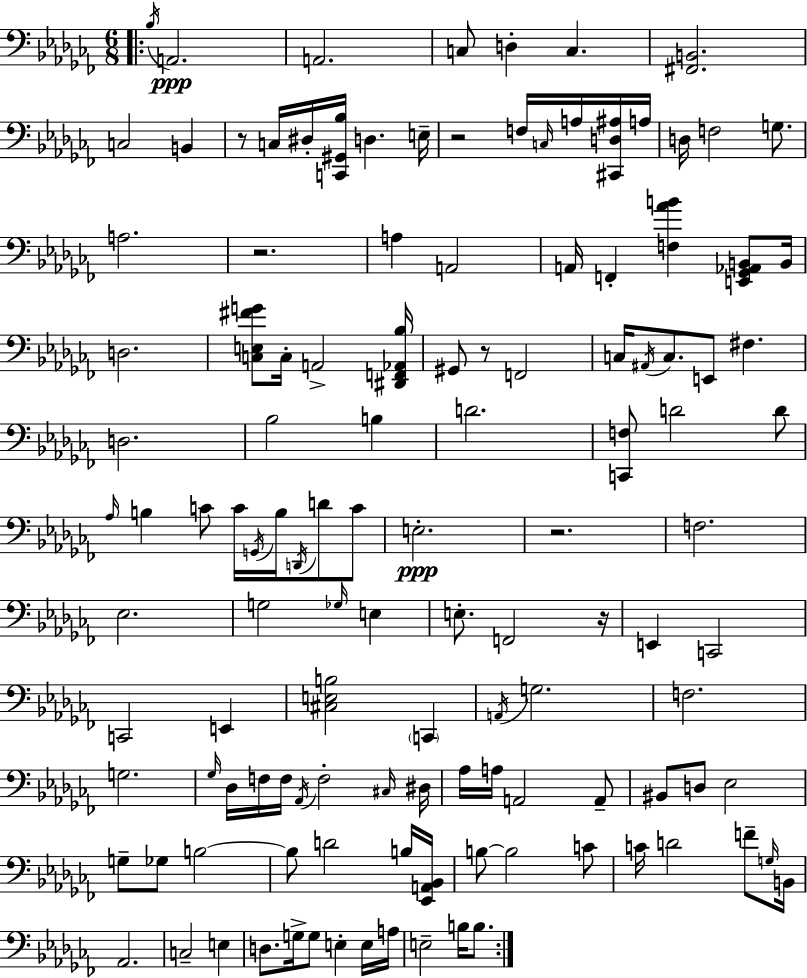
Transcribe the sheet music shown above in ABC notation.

X:1
T:
M:6/8
L:1/8
K:Abm clef=bass
|: {/B,/2} !ppp!=A,,6 | =A,,6 | =C, .=D,2 =C,3 | [^F,,=B,,]6 |
=C,4 =B,,2 | z =C,/2 .^D,/2 [=C,,^G,,B,]/2 =D,3 !tenuto!=E,/2 | z4 =F,/2 {=C,/2} =A,/2 [^C,,=D,^A,]/2 =A,/2 | =D,/2 =F,4 =G,3/2 |
=A,6 | z6 | =A,2 =A,,4 | =A,,/2 .=F,,2 [=F,_A=B]2 [=E,,G,,_A,,=B,,] =B,,/2 |
=D,6 | [=C,=E,^F=G] .=C,/2 !accent!=A,,4 [^D,,=F,,_A,,B,]/2 | ^G,, z =F,,4 | =C,/2 {/^A,,/2} =C,3/2 =E,, ^F,3 |
=D,6 | B,4 =B,2 | =D6 | [=C,,=F,] =D4 =D |
{A,/2} =B,2 =C =C/2 {/=G,,/2} =B,/2 {/=D,,/2} =D =C | !ppp!.=E,6 | z6 | =F,6 |
E,6 | =G,4 {_G,/2} =E,2 | .=E,3/2 =F,,4 z/2 | =E,,2 =C,,4 |
=C,,4 =E,,2 | [^C,=E,=B,]4 =C,,2 | {/=A,,/2} =G,6 | =F,6 |
=G,6 | {G,/2} D,/2 =F,/2 =F,/2 {/A,,/2} .=F,4 {^C,/2} ^D,/2 | A,/2 =A,/2 =A,,4 !tenuto!=A,, | ^B,, =D, E,4 |
!tenuto!=G, _G, =B,4- | =B, =D4 =B,/2 [E,,=A,,_B,,]/2 | =B,- =B,4 =C | =C/2 =D4 !tenuto!=F {=G,/2} =B,,/2 |
A,,6 | !tenuto!=C,4 =E,2 | =D,3/2 !accent!=G,/2 =G, .=E,2 =E,/2 =A,/2 | !tenuto!=E,4 =B,/2 =B,3/2 :|